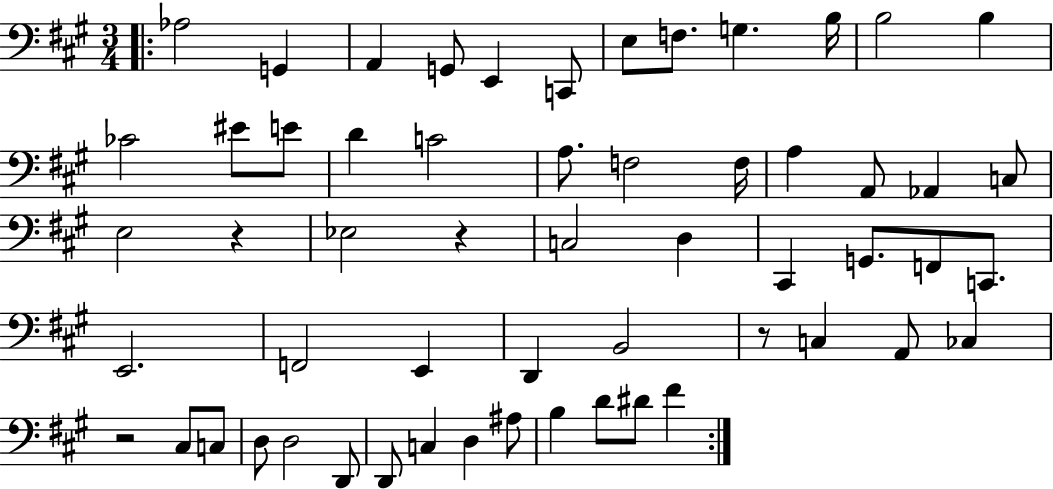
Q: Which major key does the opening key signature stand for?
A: A major